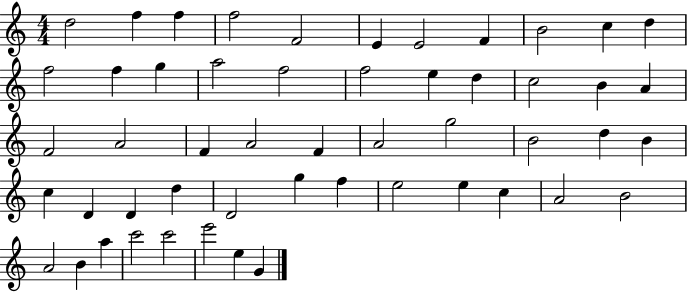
D5/h F5/q F5/q F5/h F4/h E4/q E4/h F4/q B4/h C5/q D5/q F5/h F5/q G5/q A5/h F5/h F5/h E5/q D5/q C5/h B4/q A4/q F4/h A4/h F4/q A4/h F4/q A4/h G5/h B4/h D5/q B4/q C5/q D4/q D4/q D5/q D4/h G5/q F5/q E5/h E5/q C5/q A4/h B4/h A4/h B4/q A5/q C6/h C6/h E6/h E5/q G4/q